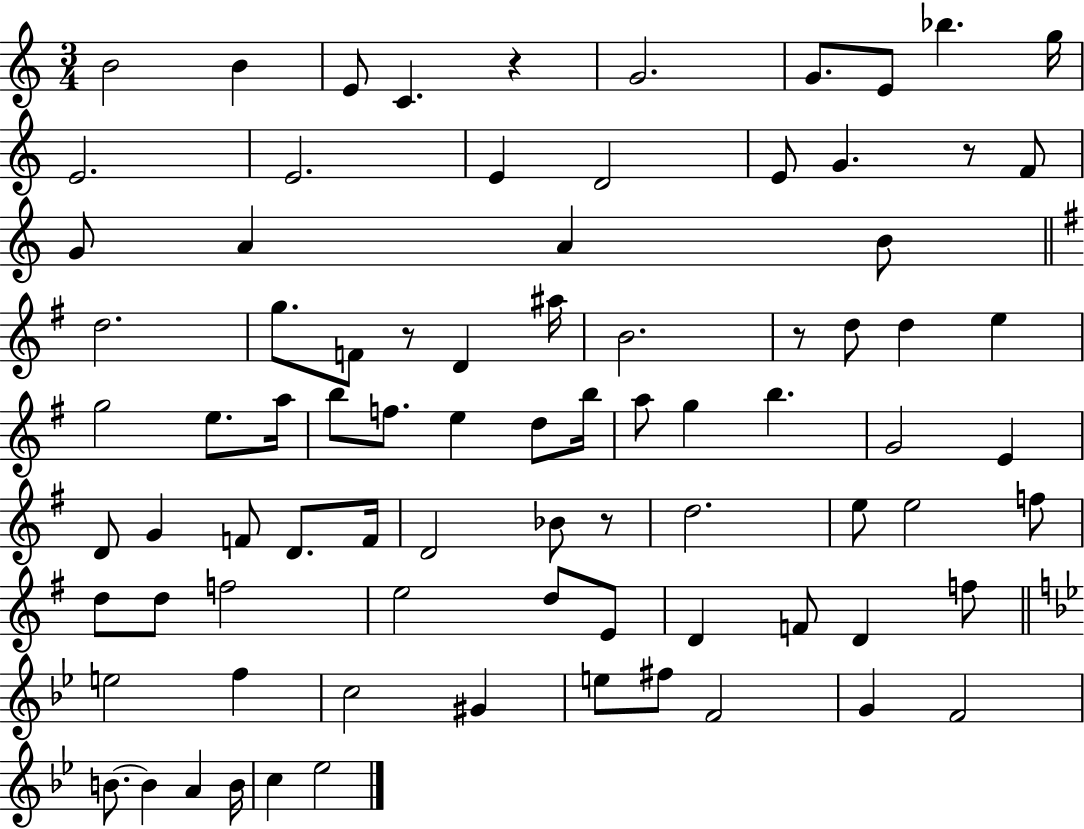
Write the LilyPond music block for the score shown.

{
  \clef treble
  \numericTimeSignature
  \time 3/4
  \key c \major
  b'2 b'4 | e'8 c'4. r4 | g'2. | g'8. e'8 bes''4. g''16 | \break e'2. | e'2. | e'4 d'2 | e'8 g'4. r8 f'8 | \break g'8 a'4 a'4 b'8 | \bar "||" \break \key e \minor d''2. | g''8. f'8 r8 d'4 ais''16 | b'2. | r8 d''8 d''4 e''4 | \break g''2 e''8. a''16 | b''8 f''8. e''4 d''8 b''16 | a''8 g''4 b''4. | g'2 e'4 | \break d'8 g'4 f'8 d'8. f'16 | d'2 bes'8 r8 | d''2. | e''8 e''2 f''8 | \break d''8 d''8 f''2 | e''2 d''8 e'8 | d'4 f'8 d'4 f''8 | \bar "||" \break \key bes \major e''2 f''4 | c''2 gis'4 | e''8 fis''8 f'2 | g'4 f'2 | \break b'8.~ b'4 a'4 b'16 | c''4 ees''2 | \bar "|."
}